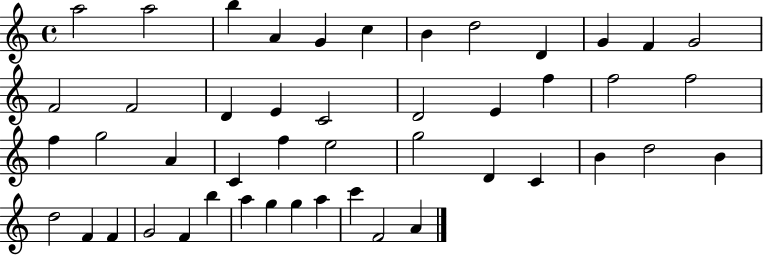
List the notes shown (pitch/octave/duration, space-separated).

A5/h A5/h B5/q A4/q G4/q C5/q B4/q D5/h D4/q G4/q F4/q G4/h F4/h F4/h D4/q E4/q C4/h D4/h E4/q F5/q F5/h F5/h F5/q G5/h A4/q C4/q F5/q E5/h G5/h D4/q C4/q B4/q D5/h B4/q D5/h F4/q F4/q G4/h F4/q B5/q A5/q G5/q G5/q A5/q C6/q F4/h A4/q